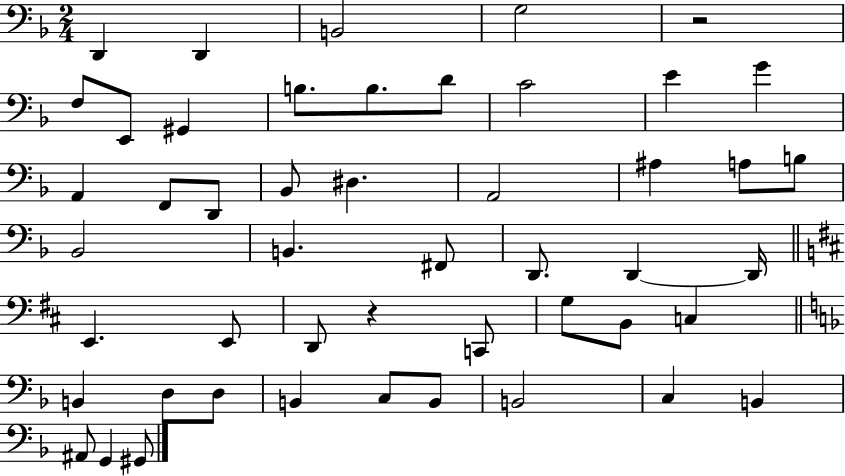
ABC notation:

X:1
T:
M:2/4
L:1/8
K:F clef=bass
D,,2 D,,2 | =B,,4 | G,4 | z4 |
F, E,, ^G,,2 | =B,3/2 =B,3/2 D | C4 | E2 G2 |
A,,2 F,, D,, | B,, ^D,3 | A,,4 | ^A,2 =A, =B, |
B,,4 | =B,,3 ^F,, | D,,3/2 D,,2- D,,/2 ||
K:D clef=bass
E,,3 E,, | D,, z2 =C,, | G, B,, =C,2 ||
K:F clef=bass
=B,,2 D, D, | =B,,2 C, =B,, | =B,,4 | C,2 =B,,2 |
^A,, G,,2 ^G,, |]